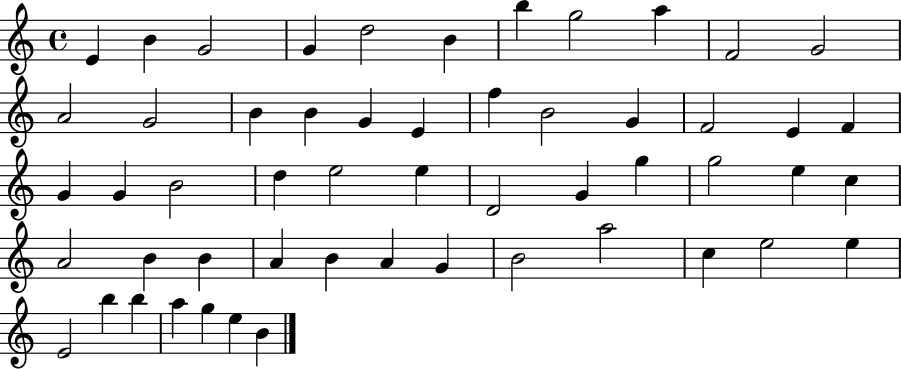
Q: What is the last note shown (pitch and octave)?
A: B4